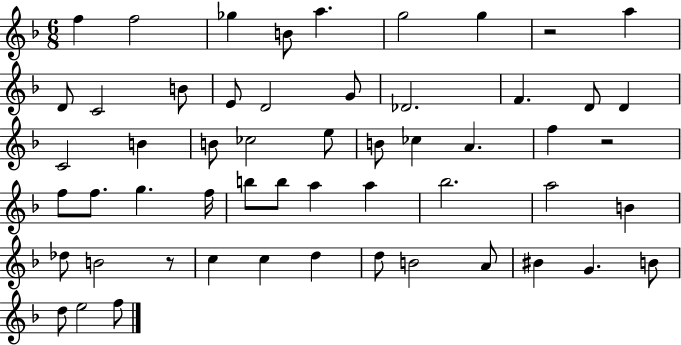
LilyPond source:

{
  \clef treble
  \numericTimeSignature
  \time 6/8
  \key f \major
  f''4 f''2 | ges''4 b'8 a''4. | g''2 g''4 | r2 a''4 | \break d'8 c'2 b'8 | e'8 d'2 g'8 | des'2. | f'4. d'8 d'4 | \break c'2 b'4 | b'8 ces''2 e''8 | b'8 ces''4 a'4. | f''4 r2 | \break f''8 f''8. g''4. f''16 | b''8 b''8 a''4 a''4 | bes''2. | a''2 b'4 | \break des''8 b'2 r8 | c''4 c''4 d''4 | d''8 b'2 a'8 | bis'4 g'4. b'8 | \break d''8 e''2 f''8 | \bar "|."
}